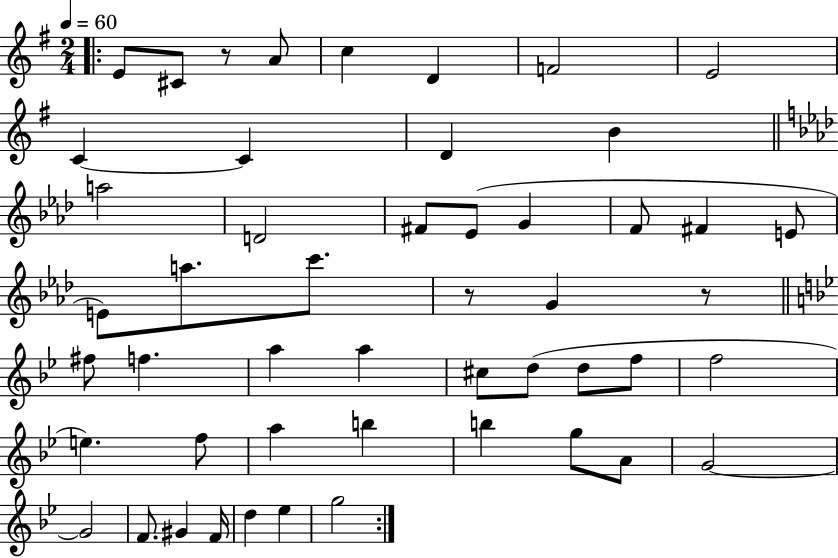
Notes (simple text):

E4/e C#4/e R/e A4/e C5/q D4/q F4/h E4/h C4/q C4/q D4/q B4/q A5/h D4/h F#4/e Eb4/e G4/q F4/e F#4/q E4/e E4/e A5/e. C6/e. R/e G4/q R/e F#5/e F5/q. A5/q A5/q C#5/e D5/e D5/e F5/e F5/h E5/q. F5/e A5/q B5/q B5/q G5/e A4/e G4/h G4/h F4/e. G#4/q F4/s D5/q Eb5/q G5/h